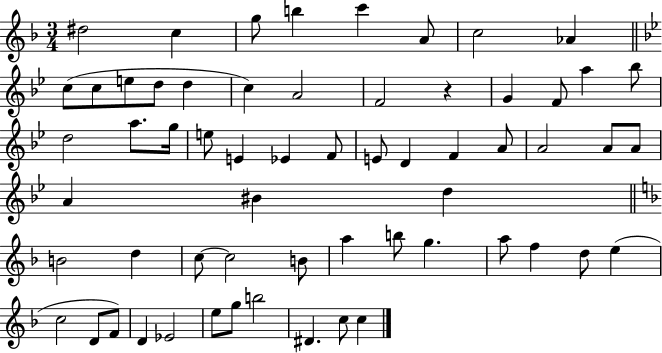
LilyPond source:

{
  \clef treble
  \numericTimeSignature
  \time 3/4
  \key f \major
  dis''2 c''4 | g''8 b''4 c'''4 a'8 | c''2 aes'4 | \bar "||" \break \key g \minor c''8( c''8 e''8 d''8 d''4 | c''4) a'2 | f'2 r4 | g'4 f'8 a''4 bes''8 | \break d''2 a''8. g''16 | e''8 e'4 ees'4 f'8 | e'8 d'4 f'4 a'8 | a'2 a'8 a'8 | \break a'4 bis'4 d''4 | \bar "||" \break \key f \major b'2 d''4 | c''8~ c''2 b'8 | a''4 b''8 g''4. | a''8 f''4 d''8 e''4( | \break c''2 d'8 f'8) | d'4 ees'2 | e''8 g''8 b''2 | dis'4. c''8 c''4 | \break \bar "|."
}